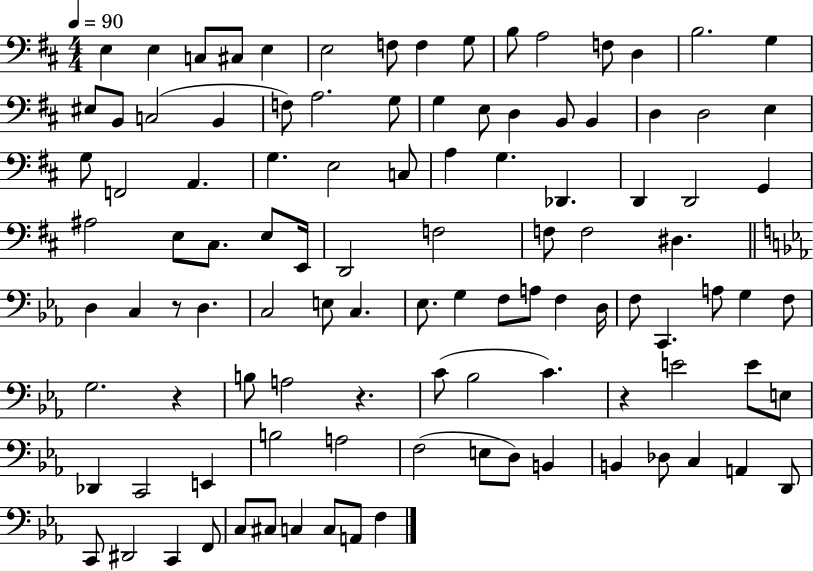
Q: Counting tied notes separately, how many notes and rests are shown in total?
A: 106